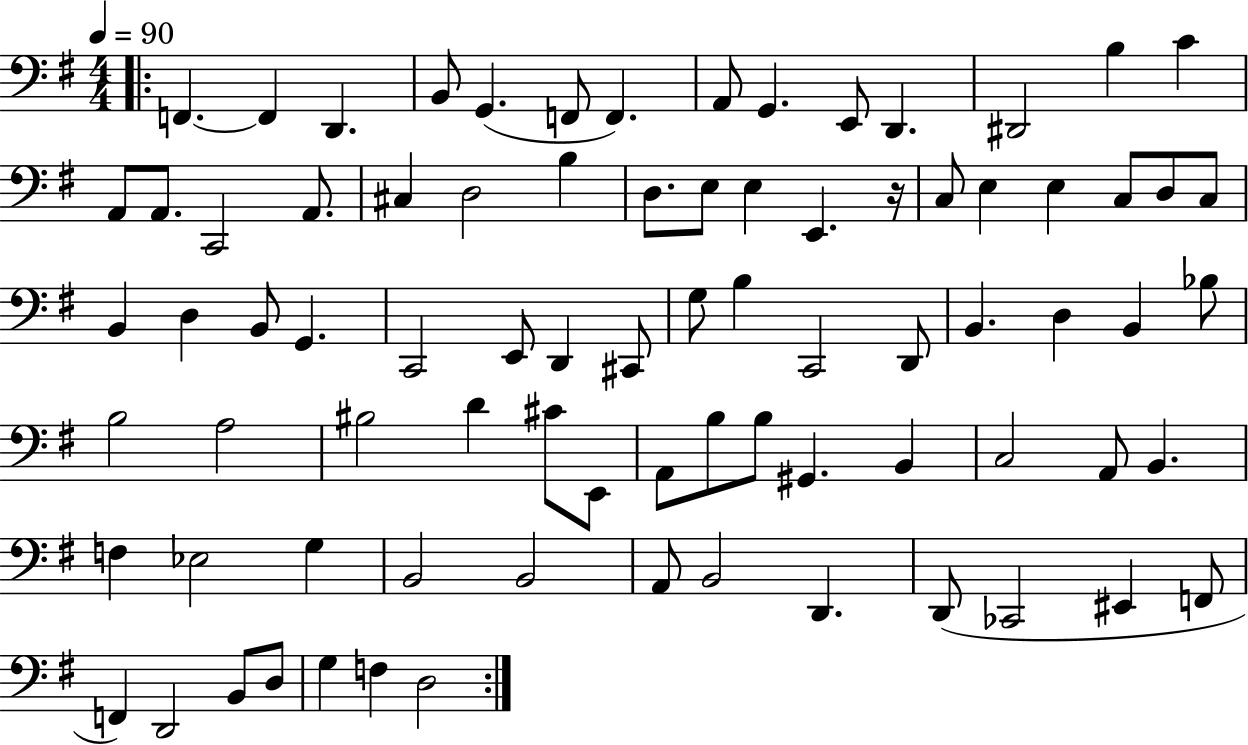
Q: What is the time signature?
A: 4/4